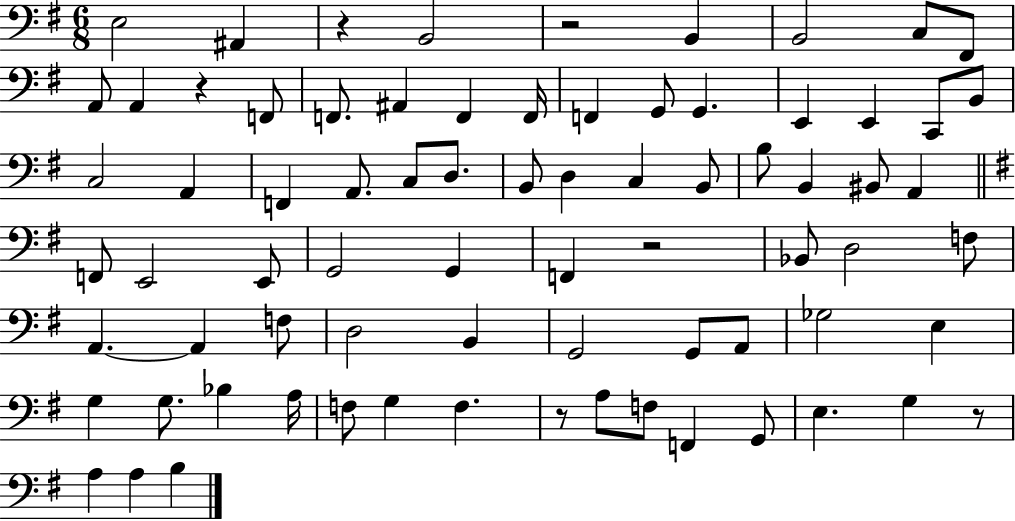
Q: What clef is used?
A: bass